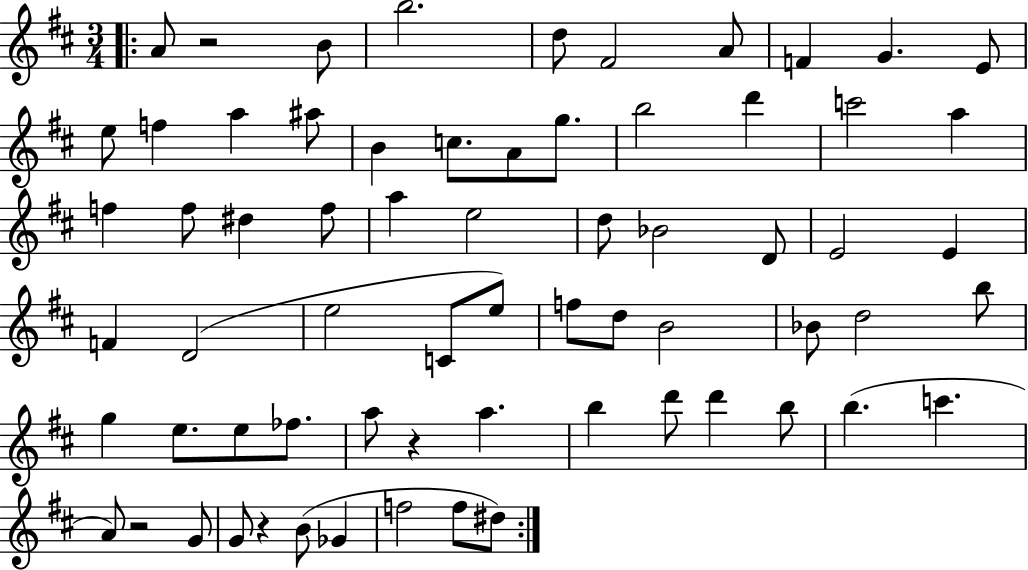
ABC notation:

X:1
T:
M:3/4
L:1/8
K:D
|: A z4 B | b6 | d F4 A | =F2 G3 E |
e =f2 a2 ^a | B2 =c3/2 A g3/2 | b4 d'2 | =c'4 a2 |
=f2 =f ^d2 =f | a2 e4 | d _B4 D | E4 E2 |
=F2 (D4 | e4 =C e) | =f d B4 | _B d4 =b |
g2 e3/2 e _f3/2 | a z2 a3 | b2 d' d'2 b | (b3 =c'3 |
A) z4 G | G z2 (B _G2 | =f4 =f ^d) :|